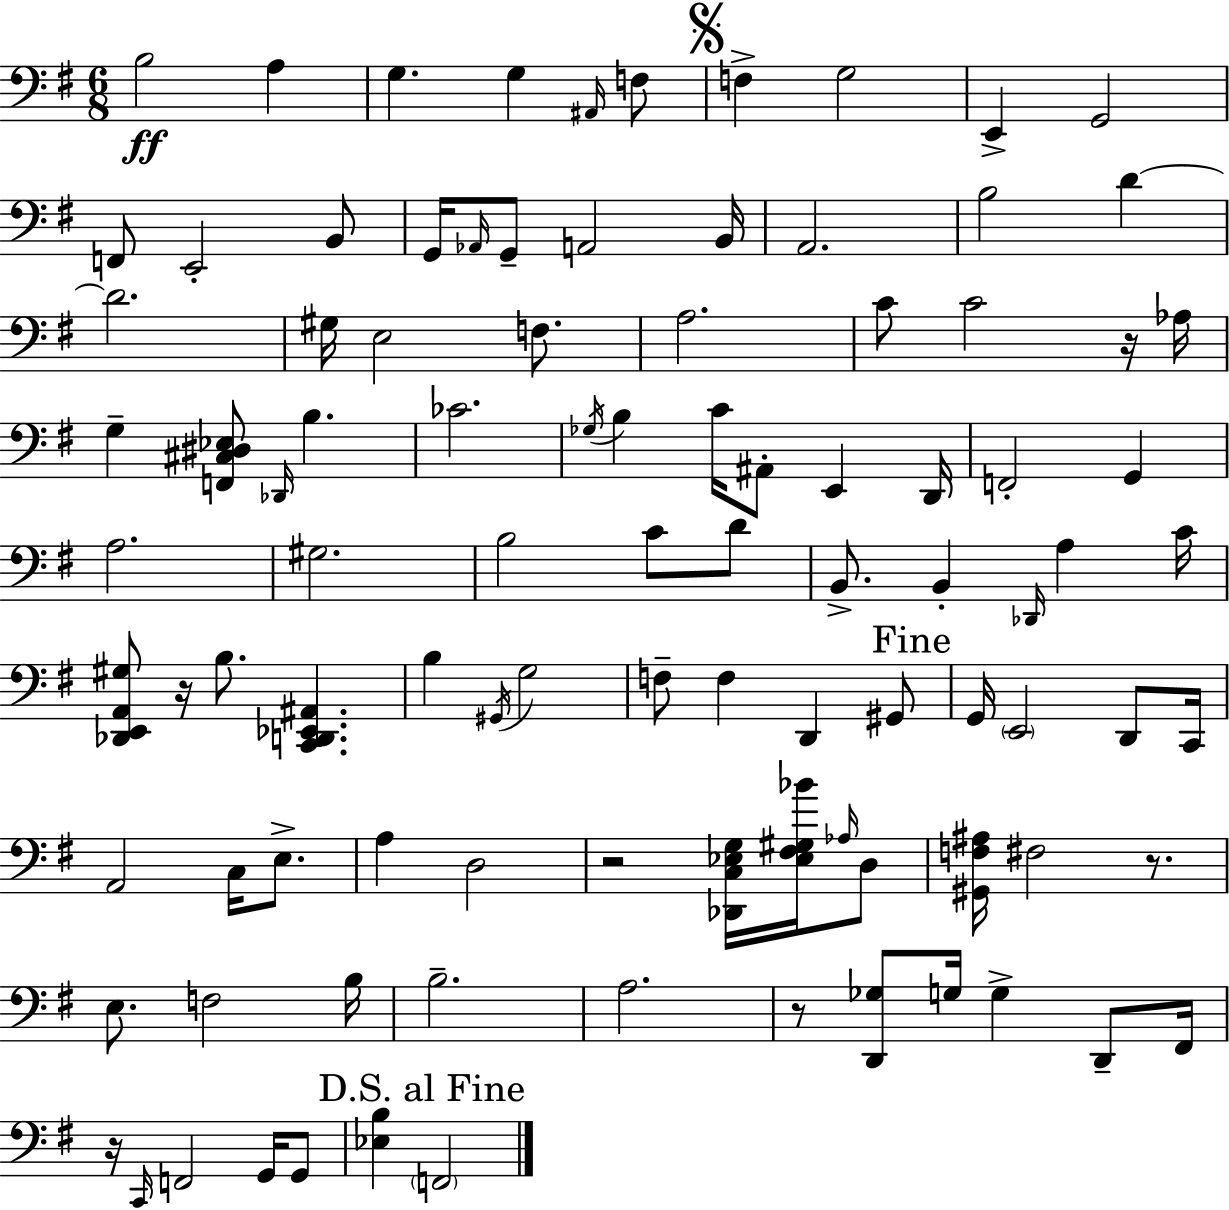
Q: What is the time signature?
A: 6/8